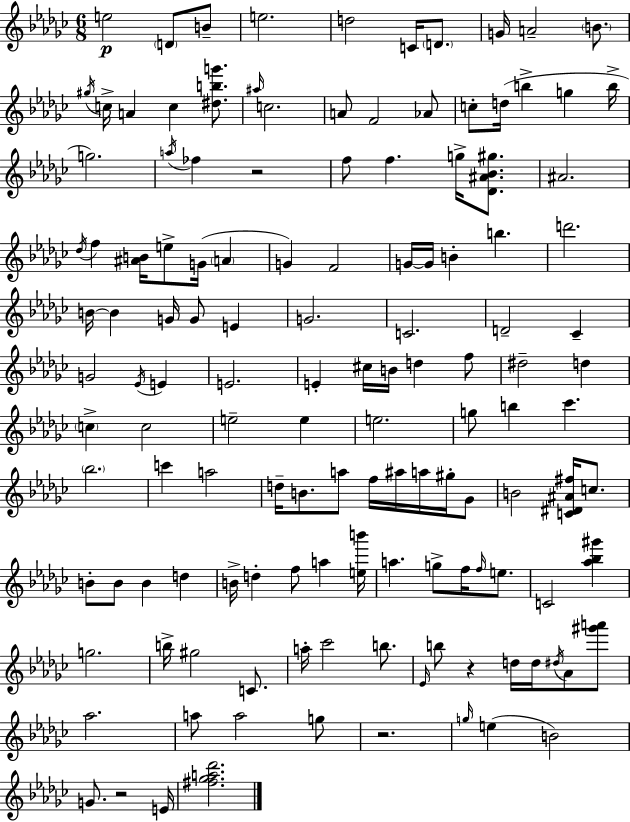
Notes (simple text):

E5/h D4/e B4/e E5/h. D5/h C4/s D4/e. G4/s A4/h B4/e. {G#5/s} C5/s A4/q C5/q [D#5,B5,G6]/e. {A#5/s} C5/h. A4/e F4/h Ab4/e C5/e D5/s B5/q G5/q B5/s G5/h. {A5/s} Fb5/q R/h F5/e F5/q. G5/s [Db4,A#4,Bb4,G#5]/e. A#4/h. {Db5/s} F5/q [A#4,B4]/s E5/e G4/s A4/q G4/q F4/h G4/s G4/s B4/q B5/q. D6/h. B4/s B4/q G4/s G4/e E4/q G4/h. C4/h. D4/h Cb4/q G4/h {Eb4/s} E4/q E4/h. E4/q C#5/s B4/s D5/q F5/e D#5/h D5/q C5/q C5/h E5/h E5/q E5/h. G5/e B5/q Cb6/q. Bb5/h. C6/q A5/h D5/s B4/e. A5/e F5/s A#5/s A5/s G#5/s Gb4/e B4/h [C4,D#4,A#4,F#5]/s C5/e. B4/e B4/e B4/q D5/q B4/s D5/q F5/e A5/q [E5,B6]/s A5/q. G5/e F5/s {F5/s} E5/e. C4/h [Ab5,Bb5,G#6]/q G5/h. B5/s G#5/h C4/e. A5/s Cb6/h B5/e. {Eb4/s} B5/e R/q D5/s D5/s {D#5/s} Ab4/e [G#6,A6]/e Ab5/h. A5/e A5/h G5/e R/h. {G5/s} E5/q B4/h G4/e. R/h E4/s [F#5,Gb5,A5,Db6]/h.